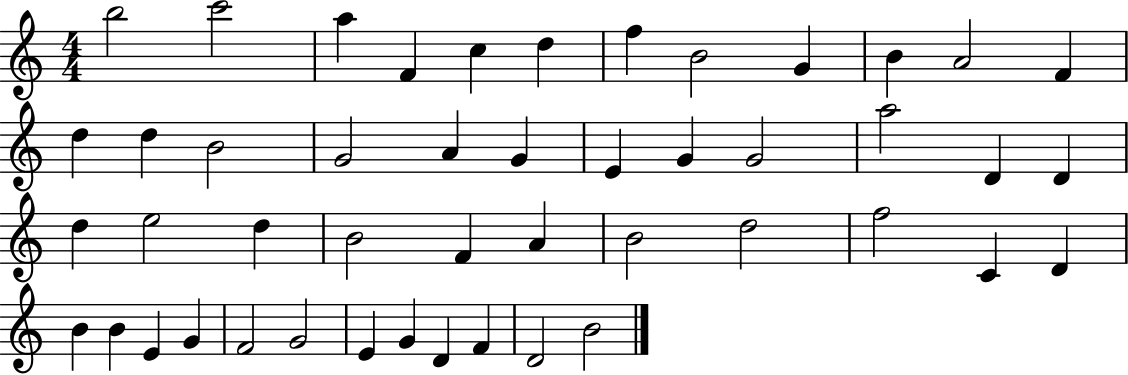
B5/h C6/h A5/q F4/q C5/q D5/q F5/q B4/h G4/q B4/q A4/h F4/q D5/q D5/q B4/h G4/h A4/q G4/q E4/q G4/q G4/h A5/h D4/q D4/q D5/q E5/h D5/q B4/h F4/q A4/q B4/h D5/h F5/h C4/q D4/q B4/q B4/q E4/q G4/q F4/h G4/h E4/q G4/q D4/q F4/q D4/h B4/h